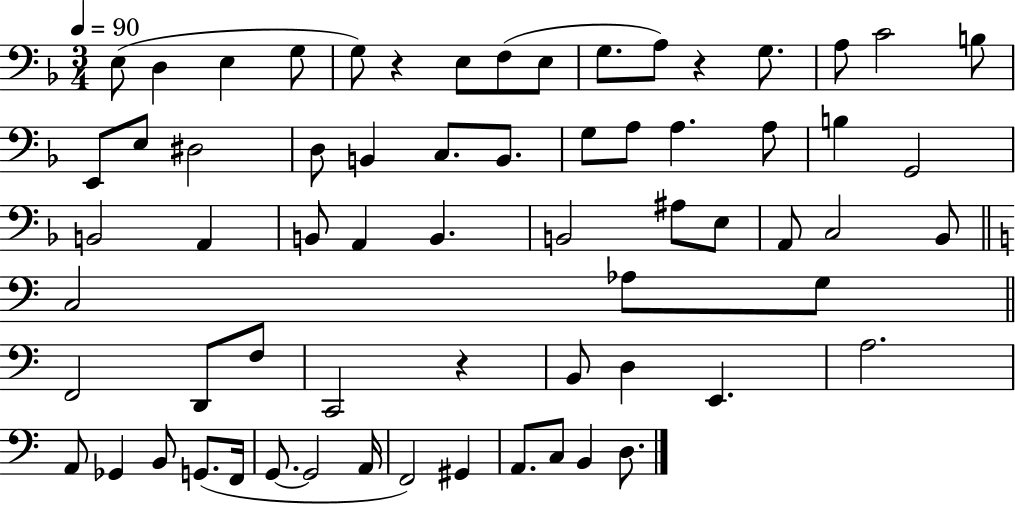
E3/e D3/q E3/q G3/e G3/e R/q E3/e F3/e E3/e G3/e. A3/e R/q G3/e. A3/e C4/h B3/e E2/e E3/e D#3/h D3/e B2/q C3/e. B2/e. G3/e A3/e A3/q. A3/e B3/q G2/h B2/h A2/q B2/e A2/q B2/q. B2/h A#3/e E3/e A2/e C3/h Bb2/e C3/h Ab3/e G3/e F2/h D2/e F3/e C2/h R/q B2/e D3/q E2/q. A3/h. A2/e Gb2/q B2/e G2/e. F2/s G2/e. G2/h A2/s F2/h G#2/q A2/e. C3/e B2/q D3/e.